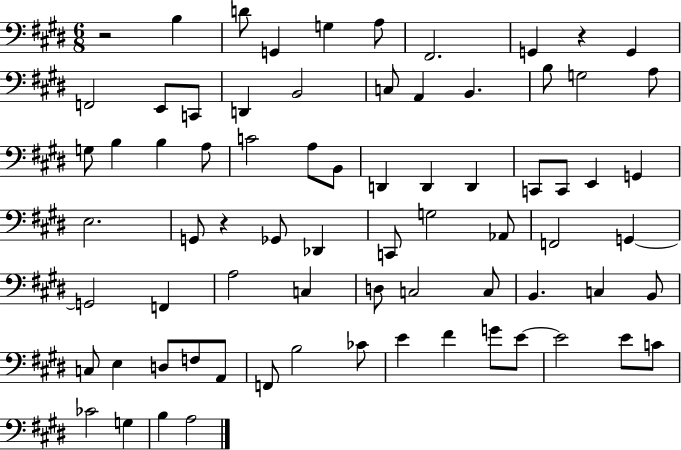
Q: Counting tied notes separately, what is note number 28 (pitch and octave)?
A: D2